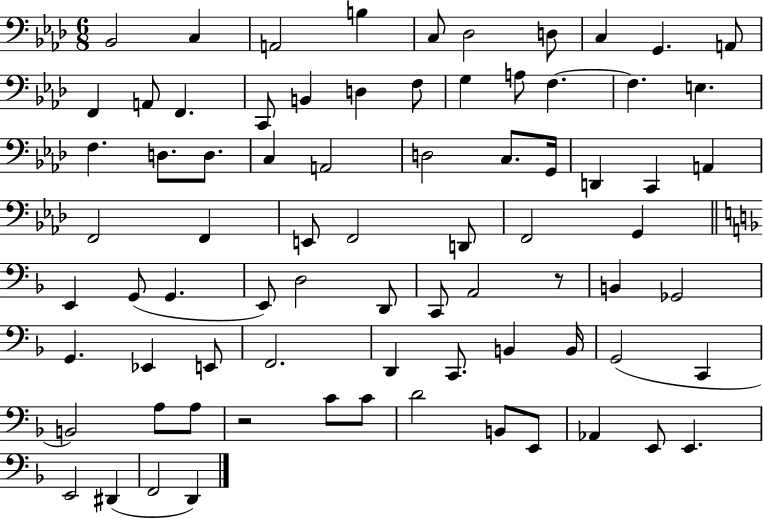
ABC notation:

X:1
T:
M:6/8
L:1/8
K:Ab clef=bass
B,,4 C,2 | =A,,4 =B,2 | C, D,4 =D, | C,2 G,,3 =A,, |
F,,2 =A,, F,,3 | C,, =B,,2 =D,2 F, | G,2 =A, F,3- | F,3 =E,3 |
F,3 =D,3/2 =D,3/2 | C,2 =A,,4 | =D,4 C,3/2 G,,/2 | =D,,2 C,,2 =A,,2 |
F,,4 F,,2 | =E,, F,,4 =D,, | F,,4 G,,2 ||
K:F clef=bass
E,,2 (G,, G,,3 | E,,) D,4 D,, | C,, A,,4 z | =B,,2 _G,,4 |
G,,3 _E,,2 =E,, | F,,6 | D,,2 C,,3/2 =B,,2 =B,,/2 | (G,,4 C,,2 |
=B,,4) A, A, | z4 C C | D4 =B,, E,, | _A,,2 E,, E,,3 |
E,,4 (^D,,2 | F,,4 D,,2) |]